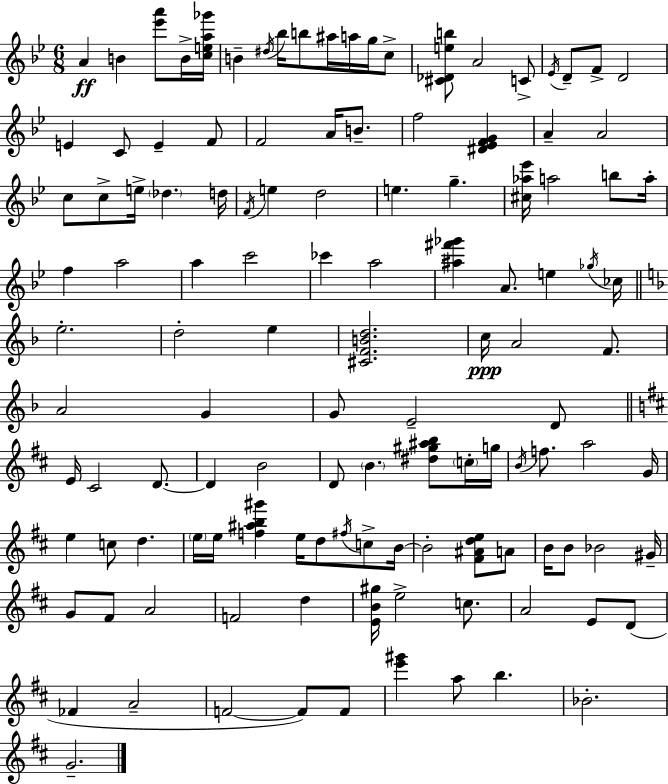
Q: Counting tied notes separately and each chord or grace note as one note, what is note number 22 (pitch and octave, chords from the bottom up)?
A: C4